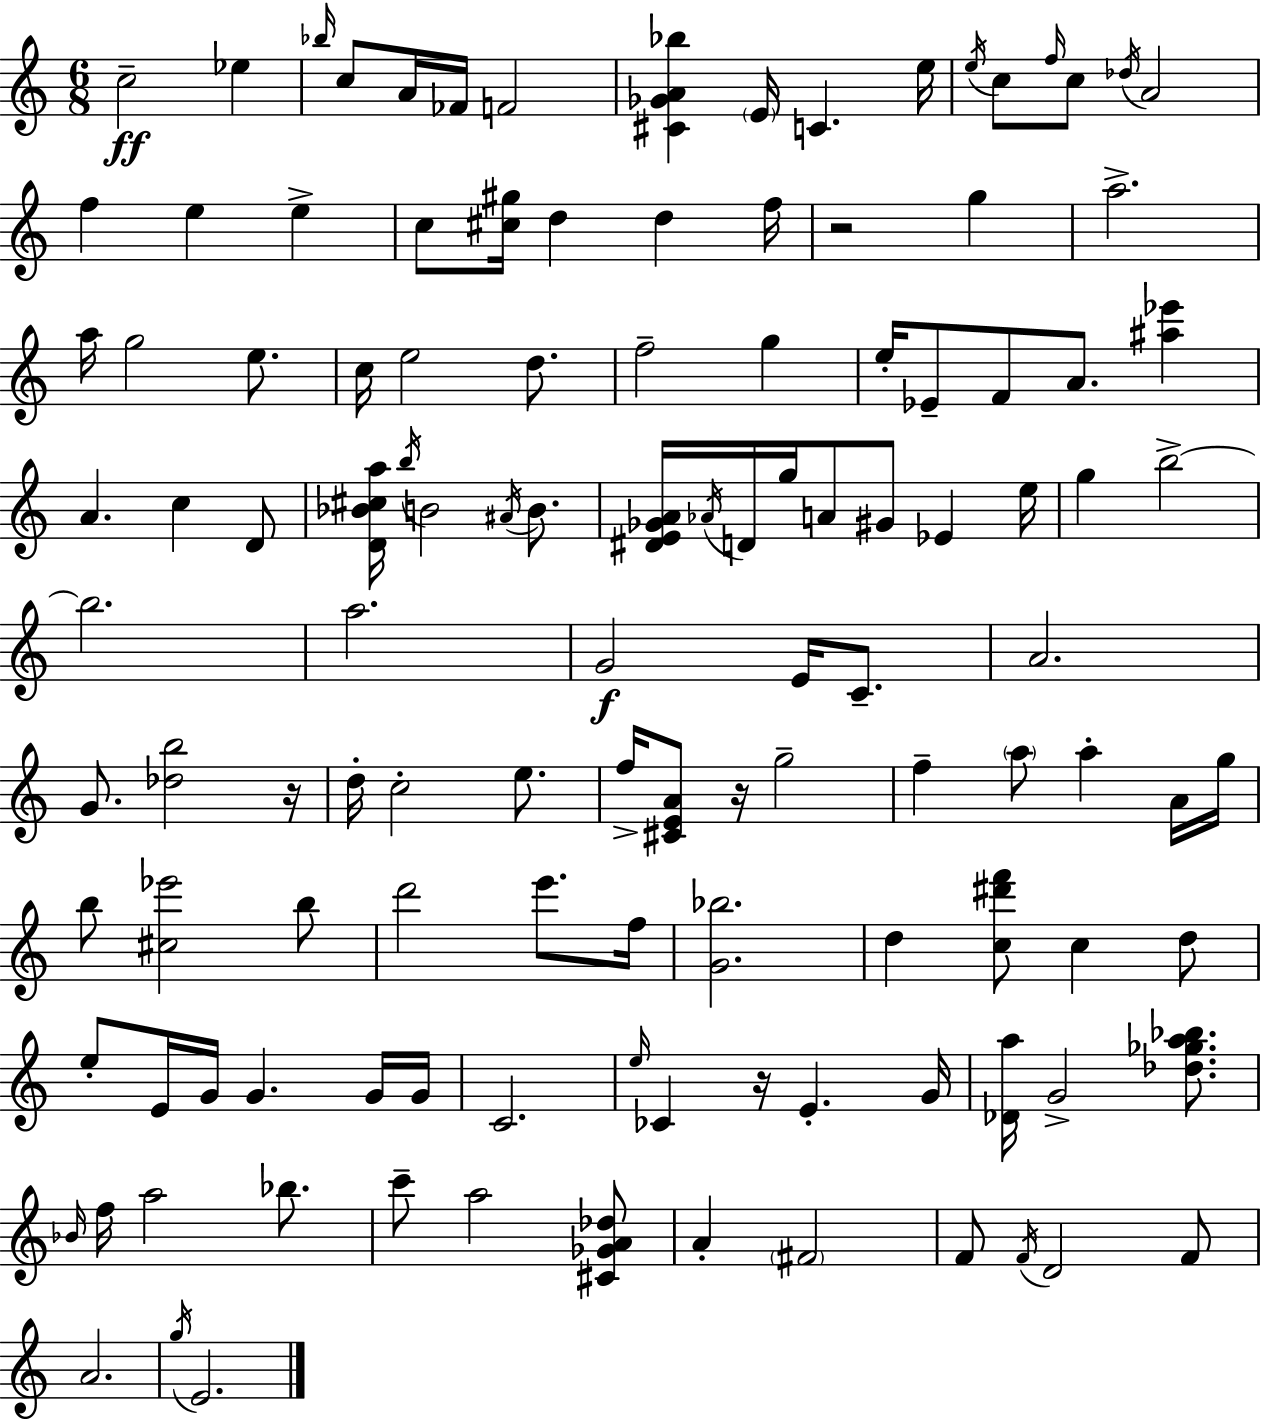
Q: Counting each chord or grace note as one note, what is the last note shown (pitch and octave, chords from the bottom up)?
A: E4